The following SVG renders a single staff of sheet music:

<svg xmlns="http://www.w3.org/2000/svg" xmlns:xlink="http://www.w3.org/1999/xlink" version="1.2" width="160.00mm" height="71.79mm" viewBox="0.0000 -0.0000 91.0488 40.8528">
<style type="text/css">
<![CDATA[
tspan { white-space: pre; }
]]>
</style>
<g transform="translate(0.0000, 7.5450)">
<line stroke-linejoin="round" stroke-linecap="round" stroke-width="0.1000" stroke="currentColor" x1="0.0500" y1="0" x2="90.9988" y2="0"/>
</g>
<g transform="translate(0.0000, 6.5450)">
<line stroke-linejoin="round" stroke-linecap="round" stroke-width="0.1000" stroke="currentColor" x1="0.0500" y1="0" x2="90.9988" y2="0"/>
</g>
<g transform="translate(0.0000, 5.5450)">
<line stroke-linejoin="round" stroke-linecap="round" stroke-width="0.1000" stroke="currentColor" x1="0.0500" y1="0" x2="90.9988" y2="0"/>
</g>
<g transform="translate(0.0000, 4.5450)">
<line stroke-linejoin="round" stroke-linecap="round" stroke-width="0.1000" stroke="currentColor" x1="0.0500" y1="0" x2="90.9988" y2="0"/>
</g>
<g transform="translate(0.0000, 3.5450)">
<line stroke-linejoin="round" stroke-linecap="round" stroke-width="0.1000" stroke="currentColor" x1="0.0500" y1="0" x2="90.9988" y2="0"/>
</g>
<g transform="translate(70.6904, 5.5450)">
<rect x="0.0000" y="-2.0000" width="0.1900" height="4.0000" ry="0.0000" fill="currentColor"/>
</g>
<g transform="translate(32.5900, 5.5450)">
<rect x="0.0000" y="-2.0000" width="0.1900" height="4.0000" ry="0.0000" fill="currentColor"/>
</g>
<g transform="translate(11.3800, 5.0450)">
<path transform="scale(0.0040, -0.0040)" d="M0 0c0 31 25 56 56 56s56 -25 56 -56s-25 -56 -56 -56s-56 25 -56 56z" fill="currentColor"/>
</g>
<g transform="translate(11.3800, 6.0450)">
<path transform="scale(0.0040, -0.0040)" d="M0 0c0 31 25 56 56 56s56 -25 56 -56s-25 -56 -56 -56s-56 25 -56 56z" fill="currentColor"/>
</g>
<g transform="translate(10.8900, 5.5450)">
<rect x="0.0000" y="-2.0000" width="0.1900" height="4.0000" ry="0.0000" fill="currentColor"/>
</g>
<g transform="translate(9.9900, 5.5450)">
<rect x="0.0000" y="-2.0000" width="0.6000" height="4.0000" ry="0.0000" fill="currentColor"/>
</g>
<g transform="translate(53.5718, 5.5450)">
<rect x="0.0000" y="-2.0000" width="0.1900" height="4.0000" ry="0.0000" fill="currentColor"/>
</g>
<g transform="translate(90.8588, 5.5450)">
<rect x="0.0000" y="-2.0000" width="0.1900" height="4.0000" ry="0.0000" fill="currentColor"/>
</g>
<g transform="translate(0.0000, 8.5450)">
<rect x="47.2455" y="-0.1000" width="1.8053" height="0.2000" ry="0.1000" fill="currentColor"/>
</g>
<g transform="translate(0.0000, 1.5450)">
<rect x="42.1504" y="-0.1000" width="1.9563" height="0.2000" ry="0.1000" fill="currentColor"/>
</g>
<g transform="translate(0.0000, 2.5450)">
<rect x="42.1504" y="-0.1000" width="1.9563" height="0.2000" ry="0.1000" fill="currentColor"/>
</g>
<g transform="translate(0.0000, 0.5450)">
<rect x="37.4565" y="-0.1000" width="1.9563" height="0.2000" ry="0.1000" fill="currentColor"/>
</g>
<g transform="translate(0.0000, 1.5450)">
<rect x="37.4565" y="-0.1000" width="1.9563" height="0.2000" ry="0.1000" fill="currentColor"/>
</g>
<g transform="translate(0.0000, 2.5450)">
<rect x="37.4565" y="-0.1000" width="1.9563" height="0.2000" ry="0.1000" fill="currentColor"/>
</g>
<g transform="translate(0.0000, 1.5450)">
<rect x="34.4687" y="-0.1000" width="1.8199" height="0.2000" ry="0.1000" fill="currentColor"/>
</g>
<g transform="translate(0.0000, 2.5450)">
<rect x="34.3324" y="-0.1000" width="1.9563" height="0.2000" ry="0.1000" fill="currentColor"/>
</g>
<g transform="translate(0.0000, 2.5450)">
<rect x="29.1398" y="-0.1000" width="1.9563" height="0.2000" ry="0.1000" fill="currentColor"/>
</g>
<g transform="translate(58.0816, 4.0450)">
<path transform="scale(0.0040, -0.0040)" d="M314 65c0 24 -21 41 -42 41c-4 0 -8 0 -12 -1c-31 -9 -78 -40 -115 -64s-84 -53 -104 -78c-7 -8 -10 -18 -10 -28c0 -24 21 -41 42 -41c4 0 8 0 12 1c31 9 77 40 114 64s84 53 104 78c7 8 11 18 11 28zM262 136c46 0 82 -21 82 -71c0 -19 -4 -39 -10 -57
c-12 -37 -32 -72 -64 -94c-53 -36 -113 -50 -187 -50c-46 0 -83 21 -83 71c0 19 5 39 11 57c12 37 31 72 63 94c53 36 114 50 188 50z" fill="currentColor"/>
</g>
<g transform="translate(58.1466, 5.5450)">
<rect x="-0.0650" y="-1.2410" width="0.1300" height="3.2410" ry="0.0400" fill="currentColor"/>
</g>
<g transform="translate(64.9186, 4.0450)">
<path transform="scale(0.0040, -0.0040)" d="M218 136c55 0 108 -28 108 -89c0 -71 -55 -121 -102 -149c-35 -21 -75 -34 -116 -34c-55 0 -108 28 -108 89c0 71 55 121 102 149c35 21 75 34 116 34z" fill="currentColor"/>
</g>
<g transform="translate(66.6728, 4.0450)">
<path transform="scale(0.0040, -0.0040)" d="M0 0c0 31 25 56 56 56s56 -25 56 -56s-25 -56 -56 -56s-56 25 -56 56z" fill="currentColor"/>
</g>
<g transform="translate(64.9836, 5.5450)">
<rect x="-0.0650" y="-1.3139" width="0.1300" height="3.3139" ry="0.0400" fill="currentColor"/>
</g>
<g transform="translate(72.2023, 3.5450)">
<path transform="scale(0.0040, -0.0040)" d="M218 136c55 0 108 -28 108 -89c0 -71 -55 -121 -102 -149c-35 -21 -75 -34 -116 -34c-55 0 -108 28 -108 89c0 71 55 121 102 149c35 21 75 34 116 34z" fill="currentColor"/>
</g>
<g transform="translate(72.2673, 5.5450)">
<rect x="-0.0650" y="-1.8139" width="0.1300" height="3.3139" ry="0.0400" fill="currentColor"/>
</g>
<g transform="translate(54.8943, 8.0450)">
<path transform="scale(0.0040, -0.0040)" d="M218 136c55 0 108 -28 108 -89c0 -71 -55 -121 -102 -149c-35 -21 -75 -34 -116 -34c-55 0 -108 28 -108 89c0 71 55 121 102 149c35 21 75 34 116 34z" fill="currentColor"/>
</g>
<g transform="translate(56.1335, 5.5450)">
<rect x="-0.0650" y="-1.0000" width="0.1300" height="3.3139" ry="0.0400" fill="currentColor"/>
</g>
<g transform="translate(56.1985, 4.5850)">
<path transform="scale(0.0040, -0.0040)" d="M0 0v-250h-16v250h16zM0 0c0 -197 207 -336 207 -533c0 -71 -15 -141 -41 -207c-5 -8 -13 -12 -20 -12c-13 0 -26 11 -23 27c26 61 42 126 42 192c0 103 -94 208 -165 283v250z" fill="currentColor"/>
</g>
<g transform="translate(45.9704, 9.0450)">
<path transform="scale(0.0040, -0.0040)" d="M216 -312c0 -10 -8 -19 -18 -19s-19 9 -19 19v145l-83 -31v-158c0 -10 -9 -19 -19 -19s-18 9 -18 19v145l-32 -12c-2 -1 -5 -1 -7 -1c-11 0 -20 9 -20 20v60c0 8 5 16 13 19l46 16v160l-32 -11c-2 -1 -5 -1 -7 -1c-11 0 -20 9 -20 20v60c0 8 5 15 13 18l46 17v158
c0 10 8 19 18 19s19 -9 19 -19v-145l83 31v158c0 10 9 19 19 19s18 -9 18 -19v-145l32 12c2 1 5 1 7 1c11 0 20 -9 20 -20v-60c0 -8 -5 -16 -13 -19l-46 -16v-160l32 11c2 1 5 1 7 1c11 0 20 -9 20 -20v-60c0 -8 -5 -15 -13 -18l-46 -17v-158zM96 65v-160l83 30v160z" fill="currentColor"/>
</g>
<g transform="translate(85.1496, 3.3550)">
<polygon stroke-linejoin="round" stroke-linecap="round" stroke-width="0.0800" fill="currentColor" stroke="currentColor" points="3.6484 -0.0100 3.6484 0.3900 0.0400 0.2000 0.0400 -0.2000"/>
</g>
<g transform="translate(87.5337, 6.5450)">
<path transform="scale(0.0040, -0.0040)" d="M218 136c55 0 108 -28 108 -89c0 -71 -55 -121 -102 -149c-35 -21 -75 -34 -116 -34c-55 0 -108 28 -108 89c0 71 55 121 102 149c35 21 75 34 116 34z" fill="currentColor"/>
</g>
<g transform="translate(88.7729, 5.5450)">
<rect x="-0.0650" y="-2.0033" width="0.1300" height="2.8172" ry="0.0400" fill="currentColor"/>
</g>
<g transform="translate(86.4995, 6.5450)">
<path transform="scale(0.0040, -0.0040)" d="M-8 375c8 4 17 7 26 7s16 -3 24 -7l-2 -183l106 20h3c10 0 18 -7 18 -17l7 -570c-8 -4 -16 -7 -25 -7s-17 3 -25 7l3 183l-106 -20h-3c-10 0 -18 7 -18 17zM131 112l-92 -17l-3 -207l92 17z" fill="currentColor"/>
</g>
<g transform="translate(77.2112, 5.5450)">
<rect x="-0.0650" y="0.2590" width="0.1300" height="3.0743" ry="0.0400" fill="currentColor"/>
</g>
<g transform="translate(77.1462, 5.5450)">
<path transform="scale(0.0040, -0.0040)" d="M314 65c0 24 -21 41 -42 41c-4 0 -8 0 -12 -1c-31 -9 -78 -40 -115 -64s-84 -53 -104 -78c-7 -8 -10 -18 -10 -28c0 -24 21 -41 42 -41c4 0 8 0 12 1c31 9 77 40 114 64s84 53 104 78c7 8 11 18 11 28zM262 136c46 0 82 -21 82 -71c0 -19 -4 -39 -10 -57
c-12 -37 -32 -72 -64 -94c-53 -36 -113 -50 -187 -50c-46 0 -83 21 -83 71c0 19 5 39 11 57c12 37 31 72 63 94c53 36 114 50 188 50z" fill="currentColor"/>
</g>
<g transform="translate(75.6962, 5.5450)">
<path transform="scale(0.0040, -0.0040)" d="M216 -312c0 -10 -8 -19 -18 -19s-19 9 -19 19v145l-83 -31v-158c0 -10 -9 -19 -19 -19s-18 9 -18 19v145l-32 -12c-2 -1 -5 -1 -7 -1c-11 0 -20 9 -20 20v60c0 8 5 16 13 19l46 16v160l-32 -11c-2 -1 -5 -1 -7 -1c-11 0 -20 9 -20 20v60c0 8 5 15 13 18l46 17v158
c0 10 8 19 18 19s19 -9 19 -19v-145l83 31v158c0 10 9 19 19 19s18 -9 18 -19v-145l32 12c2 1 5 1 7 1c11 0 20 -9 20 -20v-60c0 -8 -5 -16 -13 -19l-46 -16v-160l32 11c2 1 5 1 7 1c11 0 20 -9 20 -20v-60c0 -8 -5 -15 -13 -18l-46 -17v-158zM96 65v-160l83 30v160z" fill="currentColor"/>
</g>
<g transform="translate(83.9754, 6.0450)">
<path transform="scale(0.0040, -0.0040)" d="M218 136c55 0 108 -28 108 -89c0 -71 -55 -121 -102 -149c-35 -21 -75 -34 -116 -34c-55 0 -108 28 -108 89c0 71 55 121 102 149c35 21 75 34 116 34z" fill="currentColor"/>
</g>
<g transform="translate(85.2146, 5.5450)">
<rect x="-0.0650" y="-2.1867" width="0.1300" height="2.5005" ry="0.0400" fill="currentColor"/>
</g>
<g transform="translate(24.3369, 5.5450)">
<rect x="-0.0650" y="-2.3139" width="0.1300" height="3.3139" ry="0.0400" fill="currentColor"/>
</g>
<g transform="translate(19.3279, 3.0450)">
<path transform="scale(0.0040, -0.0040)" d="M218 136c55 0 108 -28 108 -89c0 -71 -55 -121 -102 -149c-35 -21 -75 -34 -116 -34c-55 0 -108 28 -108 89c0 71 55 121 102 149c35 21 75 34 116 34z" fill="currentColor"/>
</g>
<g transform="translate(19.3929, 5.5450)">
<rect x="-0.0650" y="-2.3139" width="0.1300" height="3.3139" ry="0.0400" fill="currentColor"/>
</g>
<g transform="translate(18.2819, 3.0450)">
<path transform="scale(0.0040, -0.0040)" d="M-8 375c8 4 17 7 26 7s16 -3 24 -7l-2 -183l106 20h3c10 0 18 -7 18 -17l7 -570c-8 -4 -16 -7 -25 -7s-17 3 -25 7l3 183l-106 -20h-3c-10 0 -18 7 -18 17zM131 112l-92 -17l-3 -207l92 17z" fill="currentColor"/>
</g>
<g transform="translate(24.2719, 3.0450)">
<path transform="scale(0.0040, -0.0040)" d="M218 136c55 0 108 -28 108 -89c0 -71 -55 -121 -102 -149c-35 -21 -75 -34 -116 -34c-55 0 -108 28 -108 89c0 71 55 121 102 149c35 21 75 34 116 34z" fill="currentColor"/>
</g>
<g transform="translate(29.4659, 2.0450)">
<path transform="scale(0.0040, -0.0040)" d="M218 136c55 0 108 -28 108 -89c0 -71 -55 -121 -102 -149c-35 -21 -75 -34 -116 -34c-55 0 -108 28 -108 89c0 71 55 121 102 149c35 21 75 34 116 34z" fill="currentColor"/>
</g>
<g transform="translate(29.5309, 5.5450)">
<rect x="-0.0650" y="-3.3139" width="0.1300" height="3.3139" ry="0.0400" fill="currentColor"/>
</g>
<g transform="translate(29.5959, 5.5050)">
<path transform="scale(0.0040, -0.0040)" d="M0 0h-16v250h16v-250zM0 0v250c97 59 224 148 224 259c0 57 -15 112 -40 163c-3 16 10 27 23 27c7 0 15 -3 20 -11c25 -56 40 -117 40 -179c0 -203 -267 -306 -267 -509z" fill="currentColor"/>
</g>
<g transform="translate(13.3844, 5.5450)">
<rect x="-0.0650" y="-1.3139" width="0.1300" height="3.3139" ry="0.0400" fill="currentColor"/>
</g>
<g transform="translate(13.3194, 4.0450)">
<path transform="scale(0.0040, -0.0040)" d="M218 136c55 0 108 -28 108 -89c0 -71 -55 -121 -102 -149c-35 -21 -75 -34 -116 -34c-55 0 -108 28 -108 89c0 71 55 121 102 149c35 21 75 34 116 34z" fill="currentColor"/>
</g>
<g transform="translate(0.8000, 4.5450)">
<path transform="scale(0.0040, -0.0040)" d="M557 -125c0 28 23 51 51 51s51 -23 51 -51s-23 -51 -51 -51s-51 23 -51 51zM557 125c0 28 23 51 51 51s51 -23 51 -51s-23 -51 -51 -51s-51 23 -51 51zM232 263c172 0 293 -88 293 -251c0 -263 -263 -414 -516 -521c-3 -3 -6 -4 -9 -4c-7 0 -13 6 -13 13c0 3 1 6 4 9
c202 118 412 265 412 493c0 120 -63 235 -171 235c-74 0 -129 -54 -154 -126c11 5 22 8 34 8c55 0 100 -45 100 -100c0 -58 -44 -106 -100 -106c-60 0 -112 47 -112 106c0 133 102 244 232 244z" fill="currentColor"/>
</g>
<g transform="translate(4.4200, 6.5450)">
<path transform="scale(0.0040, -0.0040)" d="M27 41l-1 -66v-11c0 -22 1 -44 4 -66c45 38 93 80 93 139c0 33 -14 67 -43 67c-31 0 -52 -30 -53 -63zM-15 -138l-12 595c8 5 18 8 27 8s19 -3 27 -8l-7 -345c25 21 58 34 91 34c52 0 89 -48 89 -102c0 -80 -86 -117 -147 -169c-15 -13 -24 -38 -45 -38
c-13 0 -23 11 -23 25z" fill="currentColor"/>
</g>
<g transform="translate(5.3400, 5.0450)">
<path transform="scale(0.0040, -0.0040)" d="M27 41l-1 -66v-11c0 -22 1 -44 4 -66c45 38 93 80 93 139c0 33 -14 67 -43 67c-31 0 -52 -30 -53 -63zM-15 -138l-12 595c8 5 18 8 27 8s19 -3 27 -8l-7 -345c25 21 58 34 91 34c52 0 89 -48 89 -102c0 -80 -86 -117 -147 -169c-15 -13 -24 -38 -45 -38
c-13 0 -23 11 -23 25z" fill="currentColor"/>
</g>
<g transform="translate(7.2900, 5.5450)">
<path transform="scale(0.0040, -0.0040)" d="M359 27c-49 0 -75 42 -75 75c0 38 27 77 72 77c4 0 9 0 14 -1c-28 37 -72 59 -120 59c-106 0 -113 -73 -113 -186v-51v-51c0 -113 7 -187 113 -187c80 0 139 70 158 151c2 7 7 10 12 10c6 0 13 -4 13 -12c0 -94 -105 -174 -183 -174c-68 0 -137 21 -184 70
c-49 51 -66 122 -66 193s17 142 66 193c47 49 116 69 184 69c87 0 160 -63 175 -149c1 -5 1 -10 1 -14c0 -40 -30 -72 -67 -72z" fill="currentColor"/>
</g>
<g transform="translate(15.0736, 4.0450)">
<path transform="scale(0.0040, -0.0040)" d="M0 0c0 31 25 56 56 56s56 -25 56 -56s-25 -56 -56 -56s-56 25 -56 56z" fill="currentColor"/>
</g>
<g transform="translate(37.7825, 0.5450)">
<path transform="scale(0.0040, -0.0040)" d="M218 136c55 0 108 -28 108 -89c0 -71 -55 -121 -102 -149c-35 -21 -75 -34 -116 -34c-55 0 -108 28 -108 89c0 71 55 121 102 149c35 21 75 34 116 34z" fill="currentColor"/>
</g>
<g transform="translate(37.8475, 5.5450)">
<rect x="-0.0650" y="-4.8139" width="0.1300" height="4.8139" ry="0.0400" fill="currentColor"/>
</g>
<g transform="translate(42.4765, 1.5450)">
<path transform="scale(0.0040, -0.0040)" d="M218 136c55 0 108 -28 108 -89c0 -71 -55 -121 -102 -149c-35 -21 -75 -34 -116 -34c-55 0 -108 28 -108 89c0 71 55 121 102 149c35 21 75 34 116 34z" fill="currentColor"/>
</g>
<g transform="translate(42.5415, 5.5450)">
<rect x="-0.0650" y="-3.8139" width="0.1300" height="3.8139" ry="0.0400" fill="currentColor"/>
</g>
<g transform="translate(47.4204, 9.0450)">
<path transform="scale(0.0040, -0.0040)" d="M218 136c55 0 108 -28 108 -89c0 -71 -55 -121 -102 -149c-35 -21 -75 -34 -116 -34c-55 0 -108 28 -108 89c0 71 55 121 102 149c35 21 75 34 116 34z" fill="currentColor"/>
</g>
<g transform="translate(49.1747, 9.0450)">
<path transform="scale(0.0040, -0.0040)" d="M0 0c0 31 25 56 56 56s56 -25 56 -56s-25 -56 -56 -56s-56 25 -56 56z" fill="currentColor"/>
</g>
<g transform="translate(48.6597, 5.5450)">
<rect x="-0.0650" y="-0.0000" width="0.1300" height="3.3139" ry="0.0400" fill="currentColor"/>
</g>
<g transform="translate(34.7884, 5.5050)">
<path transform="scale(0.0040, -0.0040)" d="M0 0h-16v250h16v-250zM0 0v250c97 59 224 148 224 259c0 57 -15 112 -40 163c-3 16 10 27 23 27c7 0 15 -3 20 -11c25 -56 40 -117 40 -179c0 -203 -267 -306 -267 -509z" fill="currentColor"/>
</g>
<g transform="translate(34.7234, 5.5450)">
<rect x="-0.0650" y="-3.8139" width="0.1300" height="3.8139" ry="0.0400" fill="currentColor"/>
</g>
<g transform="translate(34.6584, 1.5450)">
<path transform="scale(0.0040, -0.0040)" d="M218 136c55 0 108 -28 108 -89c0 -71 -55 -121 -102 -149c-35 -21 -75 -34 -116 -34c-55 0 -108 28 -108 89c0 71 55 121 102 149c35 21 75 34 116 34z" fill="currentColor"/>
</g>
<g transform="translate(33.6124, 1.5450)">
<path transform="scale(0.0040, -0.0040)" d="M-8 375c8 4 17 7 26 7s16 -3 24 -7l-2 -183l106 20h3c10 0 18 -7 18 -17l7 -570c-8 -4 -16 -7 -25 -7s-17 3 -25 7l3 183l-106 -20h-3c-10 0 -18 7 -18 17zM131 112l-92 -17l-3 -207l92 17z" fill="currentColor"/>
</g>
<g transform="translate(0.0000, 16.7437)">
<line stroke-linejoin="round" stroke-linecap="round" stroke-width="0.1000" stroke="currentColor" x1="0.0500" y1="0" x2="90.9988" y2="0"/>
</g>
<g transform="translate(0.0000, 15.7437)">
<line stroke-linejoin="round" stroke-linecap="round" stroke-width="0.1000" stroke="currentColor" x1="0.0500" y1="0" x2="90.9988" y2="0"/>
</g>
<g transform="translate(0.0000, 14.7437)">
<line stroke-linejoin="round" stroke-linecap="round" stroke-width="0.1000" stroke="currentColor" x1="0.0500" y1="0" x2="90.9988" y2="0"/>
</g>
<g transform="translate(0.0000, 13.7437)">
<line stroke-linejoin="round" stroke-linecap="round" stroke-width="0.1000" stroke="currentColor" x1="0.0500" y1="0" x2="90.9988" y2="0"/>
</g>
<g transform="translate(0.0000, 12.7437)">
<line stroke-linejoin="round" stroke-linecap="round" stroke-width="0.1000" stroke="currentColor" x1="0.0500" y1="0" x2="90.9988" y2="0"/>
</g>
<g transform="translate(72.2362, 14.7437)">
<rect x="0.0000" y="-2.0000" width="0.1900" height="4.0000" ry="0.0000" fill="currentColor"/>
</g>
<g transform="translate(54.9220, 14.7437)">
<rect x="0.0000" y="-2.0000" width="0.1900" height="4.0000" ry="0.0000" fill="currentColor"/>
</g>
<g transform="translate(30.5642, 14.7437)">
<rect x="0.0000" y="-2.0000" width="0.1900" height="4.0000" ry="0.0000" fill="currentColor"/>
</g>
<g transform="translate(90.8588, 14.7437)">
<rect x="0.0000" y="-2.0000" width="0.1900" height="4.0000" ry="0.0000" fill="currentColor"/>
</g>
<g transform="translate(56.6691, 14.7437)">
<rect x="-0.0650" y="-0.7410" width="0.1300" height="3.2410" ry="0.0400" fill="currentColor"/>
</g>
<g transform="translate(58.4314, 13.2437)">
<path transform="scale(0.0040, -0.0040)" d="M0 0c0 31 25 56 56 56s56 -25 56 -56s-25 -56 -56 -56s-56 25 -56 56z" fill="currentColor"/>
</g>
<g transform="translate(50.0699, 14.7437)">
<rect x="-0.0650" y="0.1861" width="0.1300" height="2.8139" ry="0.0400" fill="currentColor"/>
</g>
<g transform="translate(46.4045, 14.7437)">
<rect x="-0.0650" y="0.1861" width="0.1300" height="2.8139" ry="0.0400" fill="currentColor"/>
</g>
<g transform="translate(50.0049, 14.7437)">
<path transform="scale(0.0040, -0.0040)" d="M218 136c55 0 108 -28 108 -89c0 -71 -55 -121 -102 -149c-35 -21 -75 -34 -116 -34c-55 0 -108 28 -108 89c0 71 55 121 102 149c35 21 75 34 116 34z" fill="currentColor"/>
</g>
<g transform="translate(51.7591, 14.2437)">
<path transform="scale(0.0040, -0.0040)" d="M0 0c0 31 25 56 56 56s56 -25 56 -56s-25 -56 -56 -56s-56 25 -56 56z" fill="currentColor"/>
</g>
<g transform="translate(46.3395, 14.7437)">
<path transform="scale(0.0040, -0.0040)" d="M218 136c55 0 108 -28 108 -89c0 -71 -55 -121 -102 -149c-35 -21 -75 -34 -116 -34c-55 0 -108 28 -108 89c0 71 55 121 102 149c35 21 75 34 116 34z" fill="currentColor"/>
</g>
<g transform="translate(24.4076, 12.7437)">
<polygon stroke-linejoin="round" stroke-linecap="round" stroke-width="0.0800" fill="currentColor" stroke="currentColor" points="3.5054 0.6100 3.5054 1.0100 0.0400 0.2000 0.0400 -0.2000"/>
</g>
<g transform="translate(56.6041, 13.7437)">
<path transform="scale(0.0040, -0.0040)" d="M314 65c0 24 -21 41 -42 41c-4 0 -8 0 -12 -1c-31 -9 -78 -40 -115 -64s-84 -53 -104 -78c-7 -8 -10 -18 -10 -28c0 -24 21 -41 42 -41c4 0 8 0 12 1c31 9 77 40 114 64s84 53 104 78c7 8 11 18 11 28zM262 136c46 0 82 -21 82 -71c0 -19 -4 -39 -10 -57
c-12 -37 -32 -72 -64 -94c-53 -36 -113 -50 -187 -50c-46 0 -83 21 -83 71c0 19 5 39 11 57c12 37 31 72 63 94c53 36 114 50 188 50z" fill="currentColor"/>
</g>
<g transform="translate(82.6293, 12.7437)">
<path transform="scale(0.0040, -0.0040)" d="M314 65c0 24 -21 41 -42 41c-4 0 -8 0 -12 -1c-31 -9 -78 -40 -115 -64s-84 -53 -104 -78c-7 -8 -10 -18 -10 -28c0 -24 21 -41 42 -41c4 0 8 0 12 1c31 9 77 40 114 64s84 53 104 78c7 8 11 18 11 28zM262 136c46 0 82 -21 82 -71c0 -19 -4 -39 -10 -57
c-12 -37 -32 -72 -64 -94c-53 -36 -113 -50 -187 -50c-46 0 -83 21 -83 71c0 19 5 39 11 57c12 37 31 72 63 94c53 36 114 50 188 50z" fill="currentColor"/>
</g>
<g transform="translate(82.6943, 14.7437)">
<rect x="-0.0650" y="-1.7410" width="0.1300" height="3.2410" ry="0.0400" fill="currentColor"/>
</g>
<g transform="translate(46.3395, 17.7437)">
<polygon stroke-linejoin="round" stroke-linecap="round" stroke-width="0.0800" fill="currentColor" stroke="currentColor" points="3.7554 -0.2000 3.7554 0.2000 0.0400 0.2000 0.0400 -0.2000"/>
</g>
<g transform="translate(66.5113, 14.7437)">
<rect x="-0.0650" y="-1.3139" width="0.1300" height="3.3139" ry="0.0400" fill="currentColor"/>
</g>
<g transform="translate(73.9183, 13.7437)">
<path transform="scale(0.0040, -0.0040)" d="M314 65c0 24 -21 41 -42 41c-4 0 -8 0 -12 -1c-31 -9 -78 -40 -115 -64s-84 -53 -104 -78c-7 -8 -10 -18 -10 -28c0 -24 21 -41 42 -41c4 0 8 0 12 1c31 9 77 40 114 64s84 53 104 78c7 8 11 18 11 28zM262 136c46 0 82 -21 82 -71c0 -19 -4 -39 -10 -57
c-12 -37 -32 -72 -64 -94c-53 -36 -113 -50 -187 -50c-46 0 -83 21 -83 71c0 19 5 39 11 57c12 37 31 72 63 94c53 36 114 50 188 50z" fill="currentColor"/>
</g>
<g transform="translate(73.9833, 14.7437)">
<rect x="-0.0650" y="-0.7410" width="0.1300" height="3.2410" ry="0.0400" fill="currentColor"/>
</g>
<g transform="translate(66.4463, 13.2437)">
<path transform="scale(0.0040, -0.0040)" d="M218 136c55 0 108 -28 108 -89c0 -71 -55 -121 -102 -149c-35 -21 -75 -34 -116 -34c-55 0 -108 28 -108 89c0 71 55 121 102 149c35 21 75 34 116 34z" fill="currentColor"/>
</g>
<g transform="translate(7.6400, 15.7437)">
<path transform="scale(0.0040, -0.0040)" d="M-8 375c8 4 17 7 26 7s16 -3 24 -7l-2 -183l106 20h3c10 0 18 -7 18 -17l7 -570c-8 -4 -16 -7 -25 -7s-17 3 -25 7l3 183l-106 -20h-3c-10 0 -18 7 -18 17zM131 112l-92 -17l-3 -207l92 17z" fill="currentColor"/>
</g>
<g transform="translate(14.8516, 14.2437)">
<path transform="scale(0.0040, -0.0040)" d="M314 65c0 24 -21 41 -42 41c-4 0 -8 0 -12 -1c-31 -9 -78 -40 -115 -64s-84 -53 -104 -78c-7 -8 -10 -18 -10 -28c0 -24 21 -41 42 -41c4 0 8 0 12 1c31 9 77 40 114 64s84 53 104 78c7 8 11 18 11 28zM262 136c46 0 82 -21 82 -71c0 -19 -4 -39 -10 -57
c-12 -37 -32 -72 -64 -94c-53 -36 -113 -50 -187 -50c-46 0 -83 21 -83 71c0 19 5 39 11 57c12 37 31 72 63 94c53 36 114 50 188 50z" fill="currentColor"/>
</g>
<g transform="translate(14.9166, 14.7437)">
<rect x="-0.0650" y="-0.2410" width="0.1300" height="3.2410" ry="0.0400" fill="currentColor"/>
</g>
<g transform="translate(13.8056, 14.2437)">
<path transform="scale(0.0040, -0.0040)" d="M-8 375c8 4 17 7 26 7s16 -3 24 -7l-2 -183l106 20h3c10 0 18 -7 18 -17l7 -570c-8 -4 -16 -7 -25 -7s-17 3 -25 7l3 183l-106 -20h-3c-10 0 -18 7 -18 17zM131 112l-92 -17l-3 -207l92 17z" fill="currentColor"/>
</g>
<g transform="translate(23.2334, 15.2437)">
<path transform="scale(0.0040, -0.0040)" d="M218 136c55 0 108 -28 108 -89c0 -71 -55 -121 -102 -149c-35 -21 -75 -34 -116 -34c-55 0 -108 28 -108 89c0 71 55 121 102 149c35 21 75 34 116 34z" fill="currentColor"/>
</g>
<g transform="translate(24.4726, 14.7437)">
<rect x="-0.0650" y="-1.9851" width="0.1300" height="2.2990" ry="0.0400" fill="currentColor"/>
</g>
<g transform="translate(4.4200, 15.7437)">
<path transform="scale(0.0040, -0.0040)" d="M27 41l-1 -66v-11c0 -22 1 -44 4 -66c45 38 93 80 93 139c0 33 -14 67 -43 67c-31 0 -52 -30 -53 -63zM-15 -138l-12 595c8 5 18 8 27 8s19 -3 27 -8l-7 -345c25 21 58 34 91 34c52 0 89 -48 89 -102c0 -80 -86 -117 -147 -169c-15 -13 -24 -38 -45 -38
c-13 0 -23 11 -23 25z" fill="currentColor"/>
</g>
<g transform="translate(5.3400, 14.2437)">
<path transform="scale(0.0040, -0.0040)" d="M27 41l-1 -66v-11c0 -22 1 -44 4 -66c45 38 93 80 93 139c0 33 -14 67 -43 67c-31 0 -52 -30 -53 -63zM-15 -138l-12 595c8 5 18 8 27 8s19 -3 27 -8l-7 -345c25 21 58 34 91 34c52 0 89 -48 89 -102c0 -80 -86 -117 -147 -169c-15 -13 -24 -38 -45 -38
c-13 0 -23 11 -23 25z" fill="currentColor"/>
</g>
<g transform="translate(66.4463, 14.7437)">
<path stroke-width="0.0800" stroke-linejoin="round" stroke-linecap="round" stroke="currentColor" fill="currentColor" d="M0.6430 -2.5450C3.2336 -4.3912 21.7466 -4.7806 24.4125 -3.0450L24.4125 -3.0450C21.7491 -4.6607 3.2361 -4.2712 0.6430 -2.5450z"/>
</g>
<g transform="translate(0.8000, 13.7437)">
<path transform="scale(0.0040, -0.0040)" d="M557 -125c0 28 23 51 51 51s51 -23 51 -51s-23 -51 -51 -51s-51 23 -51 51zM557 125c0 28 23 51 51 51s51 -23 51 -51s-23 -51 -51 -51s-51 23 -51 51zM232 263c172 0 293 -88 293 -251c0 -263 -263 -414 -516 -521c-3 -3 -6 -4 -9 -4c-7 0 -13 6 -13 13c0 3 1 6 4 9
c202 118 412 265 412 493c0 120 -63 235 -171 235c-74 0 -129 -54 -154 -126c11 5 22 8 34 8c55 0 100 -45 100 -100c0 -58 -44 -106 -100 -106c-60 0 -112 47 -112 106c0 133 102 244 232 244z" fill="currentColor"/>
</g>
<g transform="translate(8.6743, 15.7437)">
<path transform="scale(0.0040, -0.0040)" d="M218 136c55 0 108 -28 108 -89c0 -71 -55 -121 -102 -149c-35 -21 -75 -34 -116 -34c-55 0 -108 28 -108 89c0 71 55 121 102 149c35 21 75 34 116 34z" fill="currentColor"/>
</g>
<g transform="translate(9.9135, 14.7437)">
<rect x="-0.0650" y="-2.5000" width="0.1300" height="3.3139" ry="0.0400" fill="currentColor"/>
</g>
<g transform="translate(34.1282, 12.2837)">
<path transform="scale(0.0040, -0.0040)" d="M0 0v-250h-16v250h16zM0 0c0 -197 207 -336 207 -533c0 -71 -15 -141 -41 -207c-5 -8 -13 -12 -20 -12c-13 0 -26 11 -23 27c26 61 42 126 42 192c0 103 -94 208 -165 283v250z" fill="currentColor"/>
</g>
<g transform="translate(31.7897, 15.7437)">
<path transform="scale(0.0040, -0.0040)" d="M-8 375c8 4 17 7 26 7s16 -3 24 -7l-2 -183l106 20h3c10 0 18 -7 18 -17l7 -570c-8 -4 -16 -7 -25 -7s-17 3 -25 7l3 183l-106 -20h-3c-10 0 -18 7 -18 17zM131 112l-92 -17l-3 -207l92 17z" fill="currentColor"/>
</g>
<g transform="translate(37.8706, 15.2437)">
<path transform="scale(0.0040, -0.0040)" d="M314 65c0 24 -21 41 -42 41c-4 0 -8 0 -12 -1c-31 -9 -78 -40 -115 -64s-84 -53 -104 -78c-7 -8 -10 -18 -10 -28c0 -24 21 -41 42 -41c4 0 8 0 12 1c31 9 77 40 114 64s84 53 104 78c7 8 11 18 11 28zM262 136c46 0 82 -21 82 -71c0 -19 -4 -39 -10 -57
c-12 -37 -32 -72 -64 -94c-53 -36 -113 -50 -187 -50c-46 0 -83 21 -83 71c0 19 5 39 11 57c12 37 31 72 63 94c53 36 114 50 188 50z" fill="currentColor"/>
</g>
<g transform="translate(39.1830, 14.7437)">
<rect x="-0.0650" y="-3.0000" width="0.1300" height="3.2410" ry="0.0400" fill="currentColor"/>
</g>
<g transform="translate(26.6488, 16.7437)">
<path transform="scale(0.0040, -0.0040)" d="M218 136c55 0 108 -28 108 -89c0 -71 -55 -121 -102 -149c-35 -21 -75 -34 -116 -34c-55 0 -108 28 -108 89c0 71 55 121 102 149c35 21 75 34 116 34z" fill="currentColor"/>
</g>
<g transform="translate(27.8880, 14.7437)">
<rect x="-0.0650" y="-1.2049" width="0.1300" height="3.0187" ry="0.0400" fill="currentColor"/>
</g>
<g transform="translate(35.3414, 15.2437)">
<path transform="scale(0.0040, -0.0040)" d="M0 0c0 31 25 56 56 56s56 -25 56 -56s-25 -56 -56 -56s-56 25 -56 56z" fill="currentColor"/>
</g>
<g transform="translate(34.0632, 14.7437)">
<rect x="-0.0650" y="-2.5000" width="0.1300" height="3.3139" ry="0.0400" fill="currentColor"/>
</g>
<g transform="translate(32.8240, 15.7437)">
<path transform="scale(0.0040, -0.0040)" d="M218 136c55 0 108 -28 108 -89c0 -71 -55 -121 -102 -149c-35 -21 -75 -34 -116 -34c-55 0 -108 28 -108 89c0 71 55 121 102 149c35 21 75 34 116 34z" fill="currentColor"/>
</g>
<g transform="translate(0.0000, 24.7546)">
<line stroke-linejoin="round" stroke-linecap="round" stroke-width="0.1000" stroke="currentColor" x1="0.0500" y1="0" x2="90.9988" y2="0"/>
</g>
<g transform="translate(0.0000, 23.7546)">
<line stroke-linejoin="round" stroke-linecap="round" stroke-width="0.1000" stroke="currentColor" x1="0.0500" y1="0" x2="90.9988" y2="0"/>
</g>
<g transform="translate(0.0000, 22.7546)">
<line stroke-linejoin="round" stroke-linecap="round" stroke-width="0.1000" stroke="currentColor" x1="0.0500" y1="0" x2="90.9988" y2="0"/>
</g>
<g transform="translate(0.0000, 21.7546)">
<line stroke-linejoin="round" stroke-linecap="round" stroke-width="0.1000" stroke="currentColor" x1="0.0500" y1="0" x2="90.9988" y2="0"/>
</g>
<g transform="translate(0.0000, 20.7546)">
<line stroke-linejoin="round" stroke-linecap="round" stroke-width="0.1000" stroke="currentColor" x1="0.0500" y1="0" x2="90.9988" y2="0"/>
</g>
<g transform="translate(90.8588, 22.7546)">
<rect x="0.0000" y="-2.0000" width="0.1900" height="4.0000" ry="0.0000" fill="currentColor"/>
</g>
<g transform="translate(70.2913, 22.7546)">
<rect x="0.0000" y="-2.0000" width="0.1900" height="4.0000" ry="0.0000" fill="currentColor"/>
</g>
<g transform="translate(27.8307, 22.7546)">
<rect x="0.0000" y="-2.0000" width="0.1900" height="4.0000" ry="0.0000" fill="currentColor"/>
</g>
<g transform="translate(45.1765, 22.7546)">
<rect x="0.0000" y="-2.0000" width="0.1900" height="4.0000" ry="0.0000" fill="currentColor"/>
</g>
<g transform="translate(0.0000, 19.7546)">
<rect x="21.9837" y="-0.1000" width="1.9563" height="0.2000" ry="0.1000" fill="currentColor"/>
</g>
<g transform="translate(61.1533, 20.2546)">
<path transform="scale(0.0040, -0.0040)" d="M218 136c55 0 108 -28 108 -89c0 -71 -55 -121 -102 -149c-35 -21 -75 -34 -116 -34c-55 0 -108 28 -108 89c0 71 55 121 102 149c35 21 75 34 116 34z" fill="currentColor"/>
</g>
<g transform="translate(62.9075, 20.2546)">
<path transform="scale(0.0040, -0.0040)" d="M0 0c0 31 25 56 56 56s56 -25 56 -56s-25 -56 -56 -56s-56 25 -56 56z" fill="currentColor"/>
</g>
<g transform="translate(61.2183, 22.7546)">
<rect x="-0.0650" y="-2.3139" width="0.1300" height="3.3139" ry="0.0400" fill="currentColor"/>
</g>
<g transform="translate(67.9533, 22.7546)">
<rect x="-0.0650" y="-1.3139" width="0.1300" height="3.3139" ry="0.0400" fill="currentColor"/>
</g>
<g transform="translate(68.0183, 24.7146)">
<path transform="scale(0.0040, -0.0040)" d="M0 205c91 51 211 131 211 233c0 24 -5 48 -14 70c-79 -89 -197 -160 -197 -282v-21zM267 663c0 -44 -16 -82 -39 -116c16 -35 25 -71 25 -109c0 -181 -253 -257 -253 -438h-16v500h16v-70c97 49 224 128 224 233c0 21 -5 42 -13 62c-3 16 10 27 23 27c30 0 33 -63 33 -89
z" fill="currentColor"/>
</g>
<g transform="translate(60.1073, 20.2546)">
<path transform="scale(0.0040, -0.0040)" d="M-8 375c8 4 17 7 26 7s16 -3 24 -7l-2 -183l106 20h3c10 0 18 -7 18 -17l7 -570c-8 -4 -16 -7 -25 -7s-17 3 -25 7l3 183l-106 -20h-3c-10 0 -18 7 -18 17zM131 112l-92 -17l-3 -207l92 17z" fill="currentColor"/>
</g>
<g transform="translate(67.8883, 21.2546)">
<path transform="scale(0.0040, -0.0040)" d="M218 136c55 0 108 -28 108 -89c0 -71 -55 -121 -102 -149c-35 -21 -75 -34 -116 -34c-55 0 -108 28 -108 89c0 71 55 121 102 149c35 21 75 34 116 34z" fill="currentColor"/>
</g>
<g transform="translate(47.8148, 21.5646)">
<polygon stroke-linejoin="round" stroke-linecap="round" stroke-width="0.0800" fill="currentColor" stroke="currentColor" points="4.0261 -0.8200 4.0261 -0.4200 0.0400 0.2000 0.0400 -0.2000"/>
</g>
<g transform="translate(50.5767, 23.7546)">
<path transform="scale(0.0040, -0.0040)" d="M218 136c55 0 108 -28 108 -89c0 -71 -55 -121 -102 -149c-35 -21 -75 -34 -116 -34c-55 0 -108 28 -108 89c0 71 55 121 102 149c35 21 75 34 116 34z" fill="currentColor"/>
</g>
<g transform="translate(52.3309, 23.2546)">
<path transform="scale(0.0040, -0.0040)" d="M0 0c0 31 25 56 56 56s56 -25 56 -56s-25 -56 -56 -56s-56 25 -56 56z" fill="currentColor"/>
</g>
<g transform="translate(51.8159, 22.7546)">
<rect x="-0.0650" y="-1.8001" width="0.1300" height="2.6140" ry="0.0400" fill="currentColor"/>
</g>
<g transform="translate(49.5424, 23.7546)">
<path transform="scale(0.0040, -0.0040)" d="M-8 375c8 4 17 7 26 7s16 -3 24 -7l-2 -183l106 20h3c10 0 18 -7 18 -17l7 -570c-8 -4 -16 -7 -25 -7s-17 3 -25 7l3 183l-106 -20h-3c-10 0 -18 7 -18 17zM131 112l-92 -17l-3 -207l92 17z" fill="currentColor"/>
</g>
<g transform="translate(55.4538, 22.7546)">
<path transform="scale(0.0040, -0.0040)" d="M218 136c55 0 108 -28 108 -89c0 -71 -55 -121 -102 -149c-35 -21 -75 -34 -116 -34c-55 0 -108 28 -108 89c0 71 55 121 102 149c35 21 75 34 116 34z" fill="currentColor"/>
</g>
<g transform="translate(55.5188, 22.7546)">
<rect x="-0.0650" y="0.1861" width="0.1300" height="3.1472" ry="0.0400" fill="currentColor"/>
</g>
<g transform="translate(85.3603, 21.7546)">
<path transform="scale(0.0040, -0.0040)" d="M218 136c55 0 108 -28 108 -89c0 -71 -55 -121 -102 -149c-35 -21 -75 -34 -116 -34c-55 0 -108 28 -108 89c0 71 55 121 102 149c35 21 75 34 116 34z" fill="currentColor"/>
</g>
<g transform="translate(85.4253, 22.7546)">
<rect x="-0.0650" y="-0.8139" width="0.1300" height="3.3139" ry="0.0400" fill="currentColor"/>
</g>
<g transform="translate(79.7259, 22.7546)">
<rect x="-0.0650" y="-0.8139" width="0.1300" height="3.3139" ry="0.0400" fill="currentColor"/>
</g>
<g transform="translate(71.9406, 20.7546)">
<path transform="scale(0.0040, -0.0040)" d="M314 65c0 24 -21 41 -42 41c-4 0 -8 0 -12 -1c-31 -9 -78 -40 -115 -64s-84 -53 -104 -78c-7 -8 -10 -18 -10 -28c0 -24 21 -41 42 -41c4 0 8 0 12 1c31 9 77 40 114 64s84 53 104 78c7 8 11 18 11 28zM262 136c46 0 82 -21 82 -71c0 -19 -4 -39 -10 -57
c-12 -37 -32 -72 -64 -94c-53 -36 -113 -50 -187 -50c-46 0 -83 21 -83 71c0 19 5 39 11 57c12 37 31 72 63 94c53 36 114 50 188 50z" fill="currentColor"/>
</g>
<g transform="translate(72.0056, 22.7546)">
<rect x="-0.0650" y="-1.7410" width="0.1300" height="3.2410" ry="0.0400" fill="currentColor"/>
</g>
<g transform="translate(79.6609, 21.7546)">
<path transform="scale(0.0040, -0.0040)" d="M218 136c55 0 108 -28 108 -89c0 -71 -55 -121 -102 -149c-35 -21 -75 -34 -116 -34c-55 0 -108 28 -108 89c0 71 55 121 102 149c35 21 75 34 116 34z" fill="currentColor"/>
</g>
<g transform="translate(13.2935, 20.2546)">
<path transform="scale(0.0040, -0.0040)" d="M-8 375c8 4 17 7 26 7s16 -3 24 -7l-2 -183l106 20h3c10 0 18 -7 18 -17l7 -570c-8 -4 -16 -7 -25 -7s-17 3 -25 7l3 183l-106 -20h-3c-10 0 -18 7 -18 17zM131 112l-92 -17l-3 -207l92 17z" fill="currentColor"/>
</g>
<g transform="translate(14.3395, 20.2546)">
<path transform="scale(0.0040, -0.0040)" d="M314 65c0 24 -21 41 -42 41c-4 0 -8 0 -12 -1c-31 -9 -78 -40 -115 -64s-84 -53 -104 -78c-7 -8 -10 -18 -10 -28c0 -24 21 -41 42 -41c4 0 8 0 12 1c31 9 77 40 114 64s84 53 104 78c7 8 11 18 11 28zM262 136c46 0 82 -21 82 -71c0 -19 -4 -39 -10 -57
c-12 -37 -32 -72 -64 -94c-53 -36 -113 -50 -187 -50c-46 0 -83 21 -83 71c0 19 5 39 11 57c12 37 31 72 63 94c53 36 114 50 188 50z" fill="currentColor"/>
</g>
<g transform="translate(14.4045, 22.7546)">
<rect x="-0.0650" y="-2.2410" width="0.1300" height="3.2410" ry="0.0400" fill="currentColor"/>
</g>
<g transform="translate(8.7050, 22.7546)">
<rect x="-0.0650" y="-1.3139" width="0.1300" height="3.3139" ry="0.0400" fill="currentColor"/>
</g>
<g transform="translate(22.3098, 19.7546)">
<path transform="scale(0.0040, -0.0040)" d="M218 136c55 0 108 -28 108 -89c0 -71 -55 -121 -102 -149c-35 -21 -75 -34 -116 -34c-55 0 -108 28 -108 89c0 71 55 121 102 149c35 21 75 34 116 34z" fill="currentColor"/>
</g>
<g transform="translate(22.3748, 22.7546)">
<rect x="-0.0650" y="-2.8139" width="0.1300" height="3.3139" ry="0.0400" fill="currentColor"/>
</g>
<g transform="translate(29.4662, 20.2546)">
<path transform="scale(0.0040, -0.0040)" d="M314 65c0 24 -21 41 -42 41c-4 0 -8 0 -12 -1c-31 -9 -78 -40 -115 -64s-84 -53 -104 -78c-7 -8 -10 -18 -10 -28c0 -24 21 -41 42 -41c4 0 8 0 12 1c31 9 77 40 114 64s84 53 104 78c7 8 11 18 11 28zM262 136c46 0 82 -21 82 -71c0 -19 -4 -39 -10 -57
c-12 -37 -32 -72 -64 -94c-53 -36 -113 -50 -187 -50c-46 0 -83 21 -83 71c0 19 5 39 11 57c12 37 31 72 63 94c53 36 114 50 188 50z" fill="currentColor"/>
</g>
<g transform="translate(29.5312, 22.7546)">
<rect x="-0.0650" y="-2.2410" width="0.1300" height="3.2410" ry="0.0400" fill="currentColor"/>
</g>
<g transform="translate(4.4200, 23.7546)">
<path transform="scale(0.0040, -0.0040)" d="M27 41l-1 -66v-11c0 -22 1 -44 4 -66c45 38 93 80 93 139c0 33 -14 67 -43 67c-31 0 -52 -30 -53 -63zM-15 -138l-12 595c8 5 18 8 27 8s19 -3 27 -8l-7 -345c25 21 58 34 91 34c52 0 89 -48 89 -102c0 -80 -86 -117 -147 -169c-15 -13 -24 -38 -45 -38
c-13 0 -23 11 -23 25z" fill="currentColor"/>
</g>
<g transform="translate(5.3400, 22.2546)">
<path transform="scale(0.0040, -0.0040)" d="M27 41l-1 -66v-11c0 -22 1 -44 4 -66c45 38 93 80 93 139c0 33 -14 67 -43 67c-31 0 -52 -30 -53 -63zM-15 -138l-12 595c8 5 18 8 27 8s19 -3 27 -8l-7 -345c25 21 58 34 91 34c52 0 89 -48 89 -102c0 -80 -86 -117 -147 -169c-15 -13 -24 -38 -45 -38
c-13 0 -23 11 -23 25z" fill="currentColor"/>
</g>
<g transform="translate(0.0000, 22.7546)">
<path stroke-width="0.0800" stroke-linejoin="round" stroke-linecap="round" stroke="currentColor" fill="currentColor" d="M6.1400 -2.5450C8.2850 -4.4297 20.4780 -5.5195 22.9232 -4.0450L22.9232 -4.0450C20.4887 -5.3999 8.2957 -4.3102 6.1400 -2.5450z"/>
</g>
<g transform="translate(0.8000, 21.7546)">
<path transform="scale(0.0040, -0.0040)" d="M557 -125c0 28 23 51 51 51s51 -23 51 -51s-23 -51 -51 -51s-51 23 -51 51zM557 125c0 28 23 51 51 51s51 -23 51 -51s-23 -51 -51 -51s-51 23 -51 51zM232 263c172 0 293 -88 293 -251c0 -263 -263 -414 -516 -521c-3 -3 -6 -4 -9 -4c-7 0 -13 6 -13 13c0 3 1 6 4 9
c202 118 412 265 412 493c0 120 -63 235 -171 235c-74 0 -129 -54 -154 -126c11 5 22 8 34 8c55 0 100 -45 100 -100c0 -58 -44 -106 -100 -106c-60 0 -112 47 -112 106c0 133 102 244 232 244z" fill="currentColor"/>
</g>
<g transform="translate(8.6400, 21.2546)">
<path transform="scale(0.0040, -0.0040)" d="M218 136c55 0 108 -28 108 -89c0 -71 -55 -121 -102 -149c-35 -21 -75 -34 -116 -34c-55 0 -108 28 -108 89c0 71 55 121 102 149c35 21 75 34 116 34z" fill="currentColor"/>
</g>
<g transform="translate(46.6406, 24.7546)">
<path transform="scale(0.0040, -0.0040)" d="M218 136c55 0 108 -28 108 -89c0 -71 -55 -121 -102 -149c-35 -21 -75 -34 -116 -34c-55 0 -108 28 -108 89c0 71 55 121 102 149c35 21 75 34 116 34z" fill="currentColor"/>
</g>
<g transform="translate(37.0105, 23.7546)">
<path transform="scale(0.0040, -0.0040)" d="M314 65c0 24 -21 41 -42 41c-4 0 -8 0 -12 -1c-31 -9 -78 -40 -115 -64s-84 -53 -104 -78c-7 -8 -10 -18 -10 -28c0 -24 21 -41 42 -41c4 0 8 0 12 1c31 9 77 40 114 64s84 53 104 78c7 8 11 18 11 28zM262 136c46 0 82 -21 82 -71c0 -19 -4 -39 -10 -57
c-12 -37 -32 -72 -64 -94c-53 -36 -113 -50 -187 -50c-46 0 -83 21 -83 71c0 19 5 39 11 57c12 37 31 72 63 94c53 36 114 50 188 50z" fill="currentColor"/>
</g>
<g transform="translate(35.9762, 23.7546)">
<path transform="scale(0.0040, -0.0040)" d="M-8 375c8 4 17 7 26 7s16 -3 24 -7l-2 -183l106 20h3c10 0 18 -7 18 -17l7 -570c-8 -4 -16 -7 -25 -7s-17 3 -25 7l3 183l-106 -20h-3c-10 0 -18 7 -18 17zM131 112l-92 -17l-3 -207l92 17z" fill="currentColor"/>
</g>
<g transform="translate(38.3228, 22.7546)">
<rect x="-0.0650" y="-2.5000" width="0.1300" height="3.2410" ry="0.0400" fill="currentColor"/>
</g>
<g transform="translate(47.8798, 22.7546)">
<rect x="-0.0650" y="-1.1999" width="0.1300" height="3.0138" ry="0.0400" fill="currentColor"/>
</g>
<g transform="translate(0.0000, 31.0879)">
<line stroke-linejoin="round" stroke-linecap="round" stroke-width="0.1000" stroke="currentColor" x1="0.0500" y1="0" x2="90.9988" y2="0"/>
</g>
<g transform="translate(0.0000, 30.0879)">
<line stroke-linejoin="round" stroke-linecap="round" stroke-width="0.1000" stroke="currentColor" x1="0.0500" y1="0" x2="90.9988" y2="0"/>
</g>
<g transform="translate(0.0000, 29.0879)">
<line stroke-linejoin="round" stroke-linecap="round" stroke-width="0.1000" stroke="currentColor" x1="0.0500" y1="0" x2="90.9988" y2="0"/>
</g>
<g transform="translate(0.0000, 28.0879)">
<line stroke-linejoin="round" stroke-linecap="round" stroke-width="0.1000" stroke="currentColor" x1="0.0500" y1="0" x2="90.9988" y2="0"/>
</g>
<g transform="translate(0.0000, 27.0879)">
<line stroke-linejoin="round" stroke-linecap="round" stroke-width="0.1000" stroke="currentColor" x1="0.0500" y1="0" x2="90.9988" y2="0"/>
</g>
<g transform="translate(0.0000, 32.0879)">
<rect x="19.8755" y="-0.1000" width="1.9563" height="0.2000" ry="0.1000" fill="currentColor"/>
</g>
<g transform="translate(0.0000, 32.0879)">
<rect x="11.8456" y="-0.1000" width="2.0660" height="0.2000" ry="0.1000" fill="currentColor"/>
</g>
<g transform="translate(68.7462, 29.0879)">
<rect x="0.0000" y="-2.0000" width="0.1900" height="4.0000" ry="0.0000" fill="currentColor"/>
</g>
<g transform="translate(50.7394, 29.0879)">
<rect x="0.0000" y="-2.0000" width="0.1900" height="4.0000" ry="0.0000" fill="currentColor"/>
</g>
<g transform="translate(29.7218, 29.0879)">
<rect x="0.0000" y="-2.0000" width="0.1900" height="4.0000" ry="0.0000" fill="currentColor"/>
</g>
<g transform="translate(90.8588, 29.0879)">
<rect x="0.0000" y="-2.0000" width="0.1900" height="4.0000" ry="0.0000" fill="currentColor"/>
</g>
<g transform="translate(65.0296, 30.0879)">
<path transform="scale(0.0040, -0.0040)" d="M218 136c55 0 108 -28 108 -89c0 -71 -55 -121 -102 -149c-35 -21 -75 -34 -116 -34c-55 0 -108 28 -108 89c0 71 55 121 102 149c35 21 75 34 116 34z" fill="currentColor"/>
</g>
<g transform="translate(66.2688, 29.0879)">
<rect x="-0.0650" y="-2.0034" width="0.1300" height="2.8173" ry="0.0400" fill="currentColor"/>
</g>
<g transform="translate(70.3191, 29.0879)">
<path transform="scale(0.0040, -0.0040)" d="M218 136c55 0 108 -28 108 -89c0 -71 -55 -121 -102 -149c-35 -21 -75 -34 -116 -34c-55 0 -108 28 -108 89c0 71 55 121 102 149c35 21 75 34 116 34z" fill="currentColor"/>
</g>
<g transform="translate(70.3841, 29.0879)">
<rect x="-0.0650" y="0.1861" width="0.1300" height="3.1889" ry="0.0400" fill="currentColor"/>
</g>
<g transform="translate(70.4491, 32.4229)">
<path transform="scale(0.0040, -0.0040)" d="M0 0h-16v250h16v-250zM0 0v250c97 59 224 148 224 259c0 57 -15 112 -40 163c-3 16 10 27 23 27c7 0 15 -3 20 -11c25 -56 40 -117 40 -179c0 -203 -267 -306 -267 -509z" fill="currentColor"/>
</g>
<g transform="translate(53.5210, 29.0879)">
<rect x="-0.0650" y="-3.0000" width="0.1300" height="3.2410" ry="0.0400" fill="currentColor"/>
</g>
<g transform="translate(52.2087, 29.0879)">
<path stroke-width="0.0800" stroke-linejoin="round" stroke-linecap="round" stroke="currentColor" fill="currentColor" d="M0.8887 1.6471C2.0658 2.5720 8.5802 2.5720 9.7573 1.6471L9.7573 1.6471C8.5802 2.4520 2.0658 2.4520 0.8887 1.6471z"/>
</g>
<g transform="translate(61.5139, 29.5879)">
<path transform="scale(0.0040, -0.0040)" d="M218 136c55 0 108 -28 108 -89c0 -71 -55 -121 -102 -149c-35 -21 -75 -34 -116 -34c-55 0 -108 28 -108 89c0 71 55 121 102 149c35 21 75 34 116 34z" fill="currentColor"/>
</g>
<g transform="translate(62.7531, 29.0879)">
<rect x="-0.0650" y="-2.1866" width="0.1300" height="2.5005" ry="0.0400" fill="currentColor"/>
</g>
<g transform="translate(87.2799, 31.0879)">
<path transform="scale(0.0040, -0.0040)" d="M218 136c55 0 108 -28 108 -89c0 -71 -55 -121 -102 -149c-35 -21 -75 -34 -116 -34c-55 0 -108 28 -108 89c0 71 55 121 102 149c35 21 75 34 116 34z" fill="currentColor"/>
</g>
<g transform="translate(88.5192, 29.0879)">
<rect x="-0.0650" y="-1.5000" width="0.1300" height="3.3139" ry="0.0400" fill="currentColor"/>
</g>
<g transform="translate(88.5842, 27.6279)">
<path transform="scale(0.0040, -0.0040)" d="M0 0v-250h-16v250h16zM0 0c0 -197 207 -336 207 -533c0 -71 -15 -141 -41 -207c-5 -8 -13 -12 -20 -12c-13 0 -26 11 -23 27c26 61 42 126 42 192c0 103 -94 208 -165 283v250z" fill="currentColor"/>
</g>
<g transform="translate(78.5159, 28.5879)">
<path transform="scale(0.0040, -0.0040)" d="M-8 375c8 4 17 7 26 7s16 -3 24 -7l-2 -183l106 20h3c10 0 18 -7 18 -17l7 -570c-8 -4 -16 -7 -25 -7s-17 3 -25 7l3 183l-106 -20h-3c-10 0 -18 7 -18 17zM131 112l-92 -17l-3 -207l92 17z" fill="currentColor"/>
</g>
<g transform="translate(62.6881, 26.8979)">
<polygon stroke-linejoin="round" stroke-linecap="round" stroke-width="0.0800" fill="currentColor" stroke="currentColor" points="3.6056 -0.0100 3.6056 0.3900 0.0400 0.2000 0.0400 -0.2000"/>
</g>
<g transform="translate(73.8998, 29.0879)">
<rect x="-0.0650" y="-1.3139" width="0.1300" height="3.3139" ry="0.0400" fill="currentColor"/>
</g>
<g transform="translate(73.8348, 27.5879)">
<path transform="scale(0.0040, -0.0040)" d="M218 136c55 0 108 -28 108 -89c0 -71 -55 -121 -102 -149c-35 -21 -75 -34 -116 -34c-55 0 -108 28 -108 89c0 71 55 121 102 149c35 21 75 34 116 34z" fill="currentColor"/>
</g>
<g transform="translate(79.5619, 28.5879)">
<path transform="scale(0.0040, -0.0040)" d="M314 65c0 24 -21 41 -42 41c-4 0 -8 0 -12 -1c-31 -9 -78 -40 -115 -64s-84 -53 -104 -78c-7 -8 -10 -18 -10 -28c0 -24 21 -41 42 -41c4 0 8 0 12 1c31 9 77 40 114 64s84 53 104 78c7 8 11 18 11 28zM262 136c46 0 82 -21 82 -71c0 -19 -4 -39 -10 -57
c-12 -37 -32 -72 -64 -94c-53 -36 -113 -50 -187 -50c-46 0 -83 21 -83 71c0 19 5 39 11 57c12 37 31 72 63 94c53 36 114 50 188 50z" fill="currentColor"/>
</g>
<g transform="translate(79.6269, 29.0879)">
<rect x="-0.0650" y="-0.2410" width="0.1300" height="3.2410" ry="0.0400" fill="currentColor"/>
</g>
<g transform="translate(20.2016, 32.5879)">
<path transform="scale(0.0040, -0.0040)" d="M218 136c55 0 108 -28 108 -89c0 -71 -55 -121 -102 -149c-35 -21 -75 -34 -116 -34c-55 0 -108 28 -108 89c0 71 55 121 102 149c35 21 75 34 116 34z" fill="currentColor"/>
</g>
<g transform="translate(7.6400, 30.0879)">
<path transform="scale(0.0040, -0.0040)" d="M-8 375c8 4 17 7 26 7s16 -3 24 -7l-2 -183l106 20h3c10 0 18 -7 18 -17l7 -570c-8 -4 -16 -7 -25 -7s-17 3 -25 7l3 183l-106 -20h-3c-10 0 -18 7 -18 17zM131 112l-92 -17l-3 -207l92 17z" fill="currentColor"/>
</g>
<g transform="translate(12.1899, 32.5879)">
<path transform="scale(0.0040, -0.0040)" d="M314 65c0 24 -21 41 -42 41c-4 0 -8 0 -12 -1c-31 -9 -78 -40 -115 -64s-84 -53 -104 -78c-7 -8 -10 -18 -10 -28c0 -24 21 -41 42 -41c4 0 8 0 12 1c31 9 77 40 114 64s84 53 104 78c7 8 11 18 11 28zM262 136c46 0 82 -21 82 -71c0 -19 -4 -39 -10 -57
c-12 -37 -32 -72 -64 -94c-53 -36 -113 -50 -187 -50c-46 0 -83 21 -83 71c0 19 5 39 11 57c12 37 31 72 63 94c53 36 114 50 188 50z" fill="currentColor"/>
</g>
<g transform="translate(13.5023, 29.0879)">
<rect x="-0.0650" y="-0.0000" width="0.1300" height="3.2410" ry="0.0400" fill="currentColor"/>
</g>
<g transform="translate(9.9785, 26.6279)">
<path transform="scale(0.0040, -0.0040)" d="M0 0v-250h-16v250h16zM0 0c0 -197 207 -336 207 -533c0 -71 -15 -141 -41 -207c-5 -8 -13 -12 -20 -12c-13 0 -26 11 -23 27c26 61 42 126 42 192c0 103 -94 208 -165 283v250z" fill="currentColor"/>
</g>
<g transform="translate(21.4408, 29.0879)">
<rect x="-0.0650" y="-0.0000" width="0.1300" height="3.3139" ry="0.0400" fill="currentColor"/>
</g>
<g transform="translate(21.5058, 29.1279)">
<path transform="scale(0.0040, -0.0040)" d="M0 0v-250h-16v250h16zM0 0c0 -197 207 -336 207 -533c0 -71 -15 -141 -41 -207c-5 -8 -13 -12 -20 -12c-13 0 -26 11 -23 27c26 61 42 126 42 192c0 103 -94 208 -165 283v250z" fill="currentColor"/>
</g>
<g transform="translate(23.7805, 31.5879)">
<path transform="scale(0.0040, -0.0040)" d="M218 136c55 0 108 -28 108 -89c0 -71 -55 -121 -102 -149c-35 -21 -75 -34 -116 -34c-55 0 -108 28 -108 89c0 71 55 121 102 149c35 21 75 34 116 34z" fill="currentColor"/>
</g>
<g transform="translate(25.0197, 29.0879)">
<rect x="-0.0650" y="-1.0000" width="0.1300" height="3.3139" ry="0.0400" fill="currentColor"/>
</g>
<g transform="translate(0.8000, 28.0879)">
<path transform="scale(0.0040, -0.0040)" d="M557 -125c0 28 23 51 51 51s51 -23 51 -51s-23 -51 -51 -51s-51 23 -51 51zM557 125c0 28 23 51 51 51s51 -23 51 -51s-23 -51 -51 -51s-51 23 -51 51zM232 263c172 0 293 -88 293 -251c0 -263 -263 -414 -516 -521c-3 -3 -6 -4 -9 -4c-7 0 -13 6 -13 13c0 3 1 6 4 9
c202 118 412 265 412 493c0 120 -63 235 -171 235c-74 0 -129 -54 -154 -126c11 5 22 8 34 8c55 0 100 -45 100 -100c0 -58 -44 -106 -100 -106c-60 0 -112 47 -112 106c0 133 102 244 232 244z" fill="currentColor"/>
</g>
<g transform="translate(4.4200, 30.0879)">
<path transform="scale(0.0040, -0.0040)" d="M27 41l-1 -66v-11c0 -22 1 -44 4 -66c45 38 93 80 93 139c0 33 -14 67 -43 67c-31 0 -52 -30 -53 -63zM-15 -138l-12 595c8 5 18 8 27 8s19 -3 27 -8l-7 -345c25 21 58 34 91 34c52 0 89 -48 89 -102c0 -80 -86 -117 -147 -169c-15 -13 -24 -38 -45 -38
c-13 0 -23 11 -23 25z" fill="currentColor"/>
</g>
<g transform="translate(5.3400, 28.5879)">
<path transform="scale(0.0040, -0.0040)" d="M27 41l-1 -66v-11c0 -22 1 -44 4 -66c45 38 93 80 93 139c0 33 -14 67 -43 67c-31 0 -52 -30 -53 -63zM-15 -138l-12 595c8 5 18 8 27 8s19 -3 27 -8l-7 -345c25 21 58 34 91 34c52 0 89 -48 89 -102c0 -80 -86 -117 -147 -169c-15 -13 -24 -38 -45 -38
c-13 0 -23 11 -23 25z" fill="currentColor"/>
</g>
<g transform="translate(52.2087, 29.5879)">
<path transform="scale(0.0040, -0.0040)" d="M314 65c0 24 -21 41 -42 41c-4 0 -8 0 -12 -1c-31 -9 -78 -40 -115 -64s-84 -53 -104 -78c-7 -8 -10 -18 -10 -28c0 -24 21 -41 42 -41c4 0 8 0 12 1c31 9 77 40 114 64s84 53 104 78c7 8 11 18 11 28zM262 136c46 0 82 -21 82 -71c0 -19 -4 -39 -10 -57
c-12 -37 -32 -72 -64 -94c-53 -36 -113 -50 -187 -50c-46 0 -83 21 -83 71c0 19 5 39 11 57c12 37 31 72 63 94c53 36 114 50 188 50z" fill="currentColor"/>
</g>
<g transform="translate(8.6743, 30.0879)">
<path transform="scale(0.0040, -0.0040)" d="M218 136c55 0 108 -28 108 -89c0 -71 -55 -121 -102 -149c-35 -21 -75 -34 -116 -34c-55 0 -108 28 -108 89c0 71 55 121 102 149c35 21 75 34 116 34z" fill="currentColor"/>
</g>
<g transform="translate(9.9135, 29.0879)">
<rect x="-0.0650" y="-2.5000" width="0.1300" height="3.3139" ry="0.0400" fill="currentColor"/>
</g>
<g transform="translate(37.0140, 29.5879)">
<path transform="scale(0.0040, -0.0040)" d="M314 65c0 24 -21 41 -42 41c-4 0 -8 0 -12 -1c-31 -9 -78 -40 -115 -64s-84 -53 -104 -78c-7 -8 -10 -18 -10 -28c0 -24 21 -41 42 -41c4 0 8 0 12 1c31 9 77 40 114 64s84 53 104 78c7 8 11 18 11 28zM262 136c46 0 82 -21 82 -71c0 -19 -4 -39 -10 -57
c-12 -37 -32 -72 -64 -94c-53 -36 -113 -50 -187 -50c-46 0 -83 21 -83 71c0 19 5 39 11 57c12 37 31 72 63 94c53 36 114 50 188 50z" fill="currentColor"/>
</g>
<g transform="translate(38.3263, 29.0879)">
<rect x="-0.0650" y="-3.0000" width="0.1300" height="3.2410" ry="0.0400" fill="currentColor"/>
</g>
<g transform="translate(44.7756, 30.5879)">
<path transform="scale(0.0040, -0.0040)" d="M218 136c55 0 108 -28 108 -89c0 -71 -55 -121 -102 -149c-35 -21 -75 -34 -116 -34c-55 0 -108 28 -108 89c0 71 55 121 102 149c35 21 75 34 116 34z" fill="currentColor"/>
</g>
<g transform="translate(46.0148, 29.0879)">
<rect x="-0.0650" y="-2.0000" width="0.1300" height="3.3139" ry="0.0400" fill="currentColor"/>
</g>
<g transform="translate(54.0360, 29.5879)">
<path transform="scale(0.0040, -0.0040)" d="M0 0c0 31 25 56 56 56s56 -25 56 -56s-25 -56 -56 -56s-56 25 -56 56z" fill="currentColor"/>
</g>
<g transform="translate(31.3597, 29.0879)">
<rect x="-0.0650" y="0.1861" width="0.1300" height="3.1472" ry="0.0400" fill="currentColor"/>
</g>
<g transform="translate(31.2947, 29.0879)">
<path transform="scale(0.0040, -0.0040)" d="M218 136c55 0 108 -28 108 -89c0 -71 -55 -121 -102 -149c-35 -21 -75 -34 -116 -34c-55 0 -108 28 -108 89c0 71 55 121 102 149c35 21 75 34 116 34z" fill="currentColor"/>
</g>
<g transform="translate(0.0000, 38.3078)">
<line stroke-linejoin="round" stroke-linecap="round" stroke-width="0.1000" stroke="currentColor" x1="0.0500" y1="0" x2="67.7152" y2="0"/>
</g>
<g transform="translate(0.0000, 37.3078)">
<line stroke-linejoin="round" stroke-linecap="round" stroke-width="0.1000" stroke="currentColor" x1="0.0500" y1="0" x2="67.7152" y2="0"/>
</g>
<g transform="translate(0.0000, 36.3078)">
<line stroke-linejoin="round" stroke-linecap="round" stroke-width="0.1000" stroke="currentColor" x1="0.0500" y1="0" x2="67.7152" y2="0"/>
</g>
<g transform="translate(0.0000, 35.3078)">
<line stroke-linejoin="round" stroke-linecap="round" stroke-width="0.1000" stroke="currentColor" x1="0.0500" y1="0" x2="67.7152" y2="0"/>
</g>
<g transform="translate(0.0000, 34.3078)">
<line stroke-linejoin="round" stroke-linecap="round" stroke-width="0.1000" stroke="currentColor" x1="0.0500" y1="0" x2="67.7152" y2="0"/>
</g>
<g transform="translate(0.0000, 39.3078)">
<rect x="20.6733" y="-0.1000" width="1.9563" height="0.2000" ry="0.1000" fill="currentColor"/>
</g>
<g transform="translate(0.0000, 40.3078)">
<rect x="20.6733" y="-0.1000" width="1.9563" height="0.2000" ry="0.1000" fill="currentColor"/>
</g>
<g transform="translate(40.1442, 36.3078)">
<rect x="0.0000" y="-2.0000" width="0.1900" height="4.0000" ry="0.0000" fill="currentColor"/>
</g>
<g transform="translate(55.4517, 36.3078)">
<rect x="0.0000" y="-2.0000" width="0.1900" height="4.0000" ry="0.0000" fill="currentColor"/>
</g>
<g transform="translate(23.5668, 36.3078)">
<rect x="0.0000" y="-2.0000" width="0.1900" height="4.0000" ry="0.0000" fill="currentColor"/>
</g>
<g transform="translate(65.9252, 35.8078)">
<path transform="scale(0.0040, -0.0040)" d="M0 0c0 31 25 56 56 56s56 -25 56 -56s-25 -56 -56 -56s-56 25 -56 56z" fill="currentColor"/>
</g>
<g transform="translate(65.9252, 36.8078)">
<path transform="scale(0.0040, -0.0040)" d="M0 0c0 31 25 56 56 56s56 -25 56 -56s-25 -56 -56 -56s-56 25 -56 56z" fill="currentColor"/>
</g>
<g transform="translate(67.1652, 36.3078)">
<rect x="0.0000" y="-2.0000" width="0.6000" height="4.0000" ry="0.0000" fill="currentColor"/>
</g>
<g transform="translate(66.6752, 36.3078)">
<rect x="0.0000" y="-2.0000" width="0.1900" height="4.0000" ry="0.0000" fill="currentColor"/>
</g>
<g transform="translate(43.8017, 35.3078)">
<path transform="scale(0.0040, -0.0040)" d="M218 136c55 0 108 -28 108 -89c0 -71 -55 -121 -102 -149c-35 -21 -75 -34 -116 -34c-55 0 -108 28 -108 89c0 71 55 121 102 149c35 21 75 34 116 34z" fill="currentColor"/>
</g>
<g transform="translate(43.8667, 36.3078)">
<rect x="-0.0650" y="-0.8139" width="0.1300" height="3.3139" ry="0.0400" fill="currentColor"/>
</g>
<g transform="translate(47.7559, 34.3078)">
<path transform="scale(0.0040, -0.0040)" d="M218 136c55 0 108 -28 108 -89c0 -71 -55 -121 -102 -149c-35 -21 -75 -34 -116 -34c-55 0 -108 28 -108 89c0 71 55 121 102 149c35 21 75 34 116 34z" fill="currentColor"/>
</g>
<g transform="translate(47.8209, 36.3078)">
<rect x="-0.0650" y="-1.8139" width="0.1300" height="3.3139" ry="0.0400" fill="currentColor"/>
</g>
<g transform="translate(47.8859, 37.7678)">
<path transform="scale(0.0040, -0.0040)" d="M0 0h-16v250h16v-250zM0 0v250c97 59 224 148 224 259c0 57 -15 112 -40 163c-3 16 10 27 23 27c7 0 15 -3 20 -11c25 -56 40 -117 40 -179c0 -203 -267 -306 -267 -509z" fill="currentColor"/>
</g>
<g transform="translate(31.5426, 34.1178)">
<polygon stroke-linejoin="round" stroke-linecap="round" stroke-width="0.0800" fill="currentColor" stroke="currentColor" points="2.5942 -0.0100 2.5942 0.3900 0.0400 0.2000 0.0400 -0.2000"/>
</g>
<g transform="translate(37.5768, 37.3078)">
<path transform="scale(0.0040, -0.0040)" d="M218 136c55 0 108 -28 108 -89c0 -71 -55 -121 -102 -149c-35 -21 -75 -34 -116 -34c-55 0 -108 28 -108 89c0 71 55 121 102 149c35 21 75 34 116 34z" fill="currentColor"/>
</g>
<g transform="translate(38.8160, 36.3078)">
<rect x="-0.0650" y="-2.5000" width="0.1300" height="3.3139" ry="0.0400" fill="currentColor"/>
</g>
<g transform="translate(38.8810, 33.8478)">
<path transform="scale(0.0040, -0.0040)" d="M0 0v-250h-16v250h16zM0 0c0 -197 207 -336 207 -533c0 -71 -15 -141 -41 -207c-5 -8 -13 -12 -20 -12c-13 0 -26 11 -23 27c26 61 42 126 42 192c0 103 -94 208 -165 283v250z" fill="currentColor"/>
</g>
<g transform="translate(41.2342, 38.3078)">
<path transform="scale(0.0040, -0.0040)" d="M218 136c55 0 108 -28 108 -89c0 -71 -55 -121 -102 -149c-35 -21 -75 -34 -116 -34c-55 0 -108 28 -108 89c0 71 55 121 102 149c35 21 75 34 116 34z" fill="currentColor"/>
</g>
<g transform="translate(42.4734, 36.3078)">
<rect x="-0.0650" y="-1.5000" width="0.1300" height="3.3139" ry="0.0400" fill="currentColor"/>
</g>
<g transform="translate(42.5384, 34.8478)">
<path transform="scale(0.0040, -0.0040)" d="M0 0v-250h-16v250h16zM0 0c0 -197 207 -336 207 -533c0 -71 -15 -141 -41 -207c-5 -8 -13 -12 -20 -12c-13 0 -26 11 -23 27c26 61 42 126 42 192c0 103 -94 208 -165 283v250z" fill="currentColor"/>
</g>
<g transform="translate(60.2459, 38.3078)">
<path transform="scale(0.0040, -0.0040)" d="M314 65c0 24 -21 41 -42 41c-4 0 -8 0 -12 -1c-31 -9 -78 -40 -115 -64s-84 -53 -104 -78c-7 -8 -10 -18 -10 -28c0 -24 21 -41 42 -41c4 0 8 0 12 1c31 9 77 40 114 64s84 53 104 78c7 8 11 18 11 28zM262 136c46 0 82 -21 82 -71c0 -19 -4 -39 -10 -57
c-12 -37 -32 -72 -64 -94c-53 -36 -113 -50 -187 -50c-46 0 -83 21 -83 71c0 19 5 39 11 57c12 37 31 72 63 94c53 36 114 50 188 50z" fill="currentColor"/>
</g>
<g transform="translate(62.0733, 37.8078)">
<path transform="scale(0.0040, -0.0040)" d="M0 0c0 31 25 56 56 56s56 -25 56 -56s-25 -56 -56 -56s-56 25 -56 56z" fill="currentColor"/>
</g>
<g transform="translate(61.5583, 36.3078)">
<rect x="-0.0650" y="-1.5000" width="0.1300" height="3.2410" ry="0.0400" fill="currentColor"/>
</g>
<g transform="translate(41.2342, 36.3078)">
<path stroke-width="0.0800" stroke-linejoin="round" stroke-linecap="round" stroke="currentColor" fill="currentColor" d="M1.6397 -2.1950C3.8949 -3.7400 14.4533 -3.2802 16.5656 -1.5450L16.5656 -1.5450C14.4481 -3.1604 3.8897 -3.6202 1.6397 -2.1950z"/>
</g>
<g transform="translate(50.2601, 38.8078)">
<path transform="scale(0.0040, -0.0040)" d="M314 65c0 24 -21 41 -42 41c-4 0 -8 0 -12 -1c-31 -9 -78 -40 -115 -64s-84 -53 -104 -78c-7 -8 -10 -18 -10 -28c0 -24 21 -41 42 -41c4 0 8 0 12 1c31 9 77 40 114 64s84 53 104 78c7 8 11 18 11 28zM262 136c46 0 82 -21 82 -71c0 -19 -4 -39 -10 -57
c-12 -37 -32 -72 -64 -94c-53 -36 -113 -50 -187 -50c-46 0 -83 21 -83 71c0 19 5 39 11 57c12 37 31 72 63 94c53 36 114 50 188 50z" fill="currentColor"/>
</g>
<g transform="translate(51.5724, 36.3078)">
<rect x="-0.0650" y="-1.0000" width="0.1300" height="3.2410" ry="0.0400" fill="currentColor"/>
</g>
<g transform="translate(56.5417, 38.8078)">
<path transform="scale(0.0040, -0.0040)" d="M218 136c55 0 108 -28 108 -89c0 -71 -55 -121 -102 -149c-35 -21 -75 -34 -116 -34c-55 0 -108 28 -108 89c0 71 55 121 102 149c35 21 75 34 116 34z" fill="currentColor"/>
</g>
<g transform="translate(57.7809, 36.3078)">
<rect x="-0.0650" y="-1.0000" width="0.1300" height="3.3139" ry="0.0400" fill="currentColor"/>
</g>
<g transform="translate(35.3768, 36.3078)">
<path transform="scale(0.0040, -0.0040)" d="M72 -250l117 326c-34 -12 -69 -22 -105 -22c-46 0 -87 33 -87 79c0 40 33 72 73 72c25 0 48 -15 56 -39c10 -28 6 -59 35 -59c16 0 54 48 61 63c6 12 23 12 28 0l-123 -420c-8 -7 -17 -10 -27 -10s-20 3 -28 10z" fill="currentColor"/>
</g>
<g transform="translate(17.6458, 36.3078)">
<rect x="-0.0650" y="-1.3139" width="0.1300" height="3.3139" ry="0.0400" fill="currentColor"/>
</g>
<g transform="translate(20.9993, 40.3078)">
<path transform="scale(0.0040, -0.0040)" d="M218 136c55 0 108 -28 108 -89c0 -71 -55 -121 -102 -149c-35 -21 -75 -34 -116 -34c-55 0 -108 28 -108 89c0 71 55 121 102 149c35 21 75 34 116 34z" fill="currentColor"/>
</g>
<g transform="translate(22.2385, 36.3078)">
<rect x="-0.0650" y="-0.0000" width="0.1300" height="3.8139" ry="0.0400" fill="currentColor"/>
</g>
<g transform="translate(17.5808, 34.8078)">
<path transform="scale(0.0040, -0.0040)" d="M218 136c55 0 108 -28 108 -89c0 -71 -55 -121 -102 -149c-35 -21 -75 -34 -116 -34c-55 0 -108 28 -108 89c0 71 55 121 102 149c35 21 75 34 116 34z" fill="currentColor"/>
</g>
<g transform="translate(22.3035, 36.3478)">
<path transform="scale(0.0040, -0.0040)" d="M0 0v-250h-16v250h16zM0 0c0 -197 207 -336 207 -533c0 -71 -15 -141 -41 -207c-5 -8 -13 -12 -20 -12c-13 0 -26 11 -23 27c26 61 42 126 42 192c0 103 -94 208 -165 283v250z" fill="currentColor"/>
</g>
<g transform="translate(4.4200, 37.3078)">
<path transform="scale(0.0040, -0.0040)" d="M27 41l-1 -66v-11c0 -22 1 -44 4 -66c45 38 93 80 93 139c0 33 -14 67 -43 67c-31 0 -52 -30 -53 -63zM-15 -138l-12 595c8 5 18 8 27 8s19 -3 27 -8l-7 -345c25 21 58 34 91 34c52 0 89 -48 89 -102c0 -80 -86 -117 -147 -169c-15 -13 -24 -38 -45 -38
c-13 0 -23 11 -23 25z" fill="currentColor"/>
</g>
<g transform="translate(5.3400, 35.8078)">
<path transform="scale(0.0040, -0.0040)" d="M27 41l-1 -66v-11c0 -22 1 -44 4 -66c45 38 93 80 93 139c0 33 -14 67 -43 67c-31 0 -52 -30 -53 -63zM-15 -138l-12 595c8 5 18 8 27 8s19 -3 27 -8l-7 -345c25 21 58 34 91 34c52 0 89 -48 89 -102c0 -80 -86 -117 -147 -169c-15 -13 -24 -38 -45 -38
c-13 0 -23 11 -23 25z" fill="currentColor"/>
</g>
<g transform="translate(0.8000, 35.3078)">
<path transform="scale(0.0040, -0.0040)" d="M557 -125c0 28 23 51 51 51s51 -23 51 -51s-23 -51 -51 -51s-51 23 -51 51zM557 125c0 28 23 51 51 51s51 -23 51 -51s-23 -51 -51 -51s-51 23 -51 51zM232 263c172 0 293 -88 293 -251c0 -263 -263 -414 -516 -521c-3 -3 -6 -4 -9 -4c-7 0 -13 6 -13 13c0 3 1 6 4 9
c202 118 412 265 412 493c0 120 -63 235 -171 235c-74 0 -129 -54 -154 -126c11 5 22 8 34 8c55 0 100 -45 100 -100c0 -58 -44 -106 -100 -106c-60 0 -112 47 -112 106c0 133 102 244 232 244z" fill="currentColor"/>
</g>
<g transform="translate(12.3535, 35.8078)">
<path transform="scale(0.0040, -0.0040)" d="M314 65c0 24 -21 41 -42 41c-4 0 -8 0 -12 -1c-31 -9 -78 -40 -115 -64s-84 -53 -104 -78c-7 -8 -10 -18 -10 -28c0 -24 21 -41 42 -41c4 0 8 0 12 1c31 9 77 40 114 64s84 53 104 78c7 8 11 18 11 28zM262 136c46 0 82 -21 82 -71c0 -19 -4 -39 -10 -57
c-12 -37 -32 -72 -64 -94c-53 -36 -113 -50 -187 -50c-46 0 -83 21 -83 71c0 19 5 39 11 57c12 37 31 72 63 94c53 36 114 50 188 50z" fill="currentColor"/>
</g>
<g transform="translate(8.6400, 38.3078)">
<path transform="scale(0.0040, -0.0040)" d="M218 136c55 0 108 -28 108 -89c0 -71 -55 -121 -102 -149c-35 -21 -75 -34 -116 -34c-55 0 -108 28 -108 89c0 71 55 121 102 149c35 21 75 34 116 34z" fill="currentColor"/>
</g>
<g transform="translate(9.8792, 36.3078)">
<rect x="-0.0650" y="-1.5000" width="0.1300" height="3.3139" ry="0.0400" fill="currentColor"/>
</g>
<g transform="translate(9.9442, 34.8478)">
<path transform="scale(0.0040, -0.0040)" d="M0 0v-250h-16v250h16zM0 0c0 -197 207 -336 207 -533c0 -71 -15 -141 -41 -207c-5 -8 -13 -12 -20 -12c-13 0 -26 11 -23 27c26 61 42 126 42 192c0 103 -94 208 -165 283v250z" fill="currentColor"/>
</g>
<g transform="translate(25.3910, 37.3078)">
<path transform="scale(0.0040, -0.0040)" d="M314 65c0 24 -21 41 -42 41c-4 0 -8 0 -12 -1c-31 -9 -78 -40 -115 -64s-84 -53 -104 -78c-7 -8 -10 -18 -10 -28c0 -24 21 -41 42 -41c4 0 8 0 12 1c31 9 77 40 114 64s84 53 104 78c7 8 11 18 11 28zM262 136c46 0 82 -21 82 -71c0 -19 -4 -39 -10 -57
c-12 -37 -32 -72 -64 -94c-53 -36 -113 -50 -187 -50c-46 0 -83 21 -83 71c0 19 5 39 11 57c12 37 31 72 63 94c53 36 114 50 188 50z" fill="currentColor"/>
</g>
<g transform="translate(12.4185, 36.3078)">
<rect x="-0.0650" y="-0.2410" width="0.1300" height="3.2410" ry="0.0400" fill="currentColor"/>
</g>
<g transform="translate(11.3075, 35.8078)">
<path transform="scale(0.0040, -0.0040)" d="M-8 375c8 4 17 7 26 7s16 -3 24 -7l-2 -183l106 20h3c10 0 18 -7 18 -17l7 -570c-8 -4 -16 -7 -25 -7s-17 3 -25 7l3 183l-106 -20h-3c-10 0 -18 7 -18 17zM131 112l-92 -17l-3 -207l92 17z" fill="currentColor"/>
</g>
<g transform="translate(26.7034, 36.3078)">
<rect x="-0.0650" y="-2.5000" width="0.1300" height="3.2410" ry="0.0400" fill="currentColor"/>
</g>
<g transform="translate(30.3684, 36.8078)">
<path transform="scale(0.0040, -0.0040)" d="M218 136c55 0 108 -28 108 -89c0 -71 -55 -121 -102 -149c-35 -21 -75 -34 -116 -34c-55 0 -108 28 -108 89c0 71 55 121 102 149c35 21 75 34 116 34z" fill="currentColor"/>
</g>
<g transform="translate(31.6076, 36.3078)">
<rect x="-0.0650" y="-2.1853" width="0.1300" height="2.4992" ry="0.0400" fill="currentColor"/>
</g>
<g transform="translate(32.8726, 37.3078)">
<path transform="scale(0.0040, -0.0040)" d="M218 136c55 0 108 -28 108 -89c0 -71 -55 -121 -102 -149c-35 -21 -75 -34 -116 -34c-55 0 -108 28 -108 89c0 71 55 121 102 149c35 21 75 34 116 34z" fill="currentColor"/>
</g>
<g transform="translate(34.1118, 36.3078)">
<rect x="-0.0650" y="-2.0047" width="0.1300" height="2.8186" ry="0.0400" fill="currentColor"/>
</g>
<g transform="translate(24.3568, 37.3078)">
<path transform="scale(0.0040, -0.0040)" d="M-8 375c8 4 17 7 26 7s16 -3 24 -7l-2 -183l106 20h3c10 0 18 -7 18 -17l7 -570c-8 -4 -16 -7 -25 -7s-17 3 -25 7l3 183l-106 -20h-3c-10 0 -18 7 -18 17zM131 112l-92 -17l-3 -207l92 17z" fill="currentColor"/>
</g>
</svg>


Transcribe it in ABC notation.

X:1
T:
M:C
L:1/8
K:Bb clef=bass
|: G,3 =B,2 =B,2 D | =E G2 =E2 ^D,,3 | F,, G,4 G,3 | A,2 ^D,4 C, =B,, |
=B,,2 =E,4 C, G,, | =B,,3/2 C,4 D, D,3/2 | F,6 (G,2 | F,4 A,4 |
G,2 =B,4 C2) | B,4 =B,,4 | G,, =B,,3/2 D,2 =B,3 G,/2 | A,4 F,2 F,2 |
=B,, D,,4 D,, F,,2 | D,2 C,4 A,,2 | C,6- C, B,, | D, G,2 =E,4 G,, |
G,, =E,4 G,2 C,, | =B,,4 C, =B,, z =B,, | (G,, F,2 A, F,,4 | F,,2) G,,6 :|